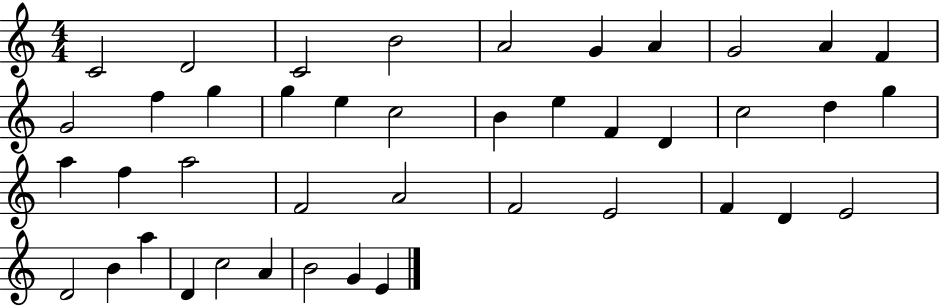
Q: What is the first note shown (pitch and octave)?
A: C4